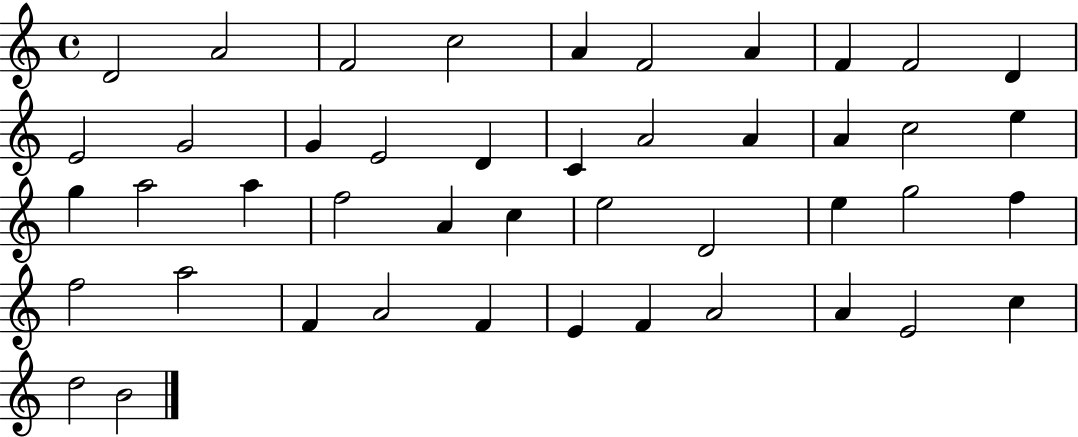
D4/h A4/h F4/h C5/h A4/q F4/h A4/q F4/q F4/h D4/q E4/h G4/h G4/q E4/h D4/q C4/q A4/h A4/q A4/q C5/h E5/q G5/q A5/h A5/q F5/h A4/q C5/q E5/h D4/h E5/q G5/h F5/q F5/h A5/h F4/q A4/h F4/q E4/q F4/q A4/h A4/q E4/h C5/q D5/h B4/h